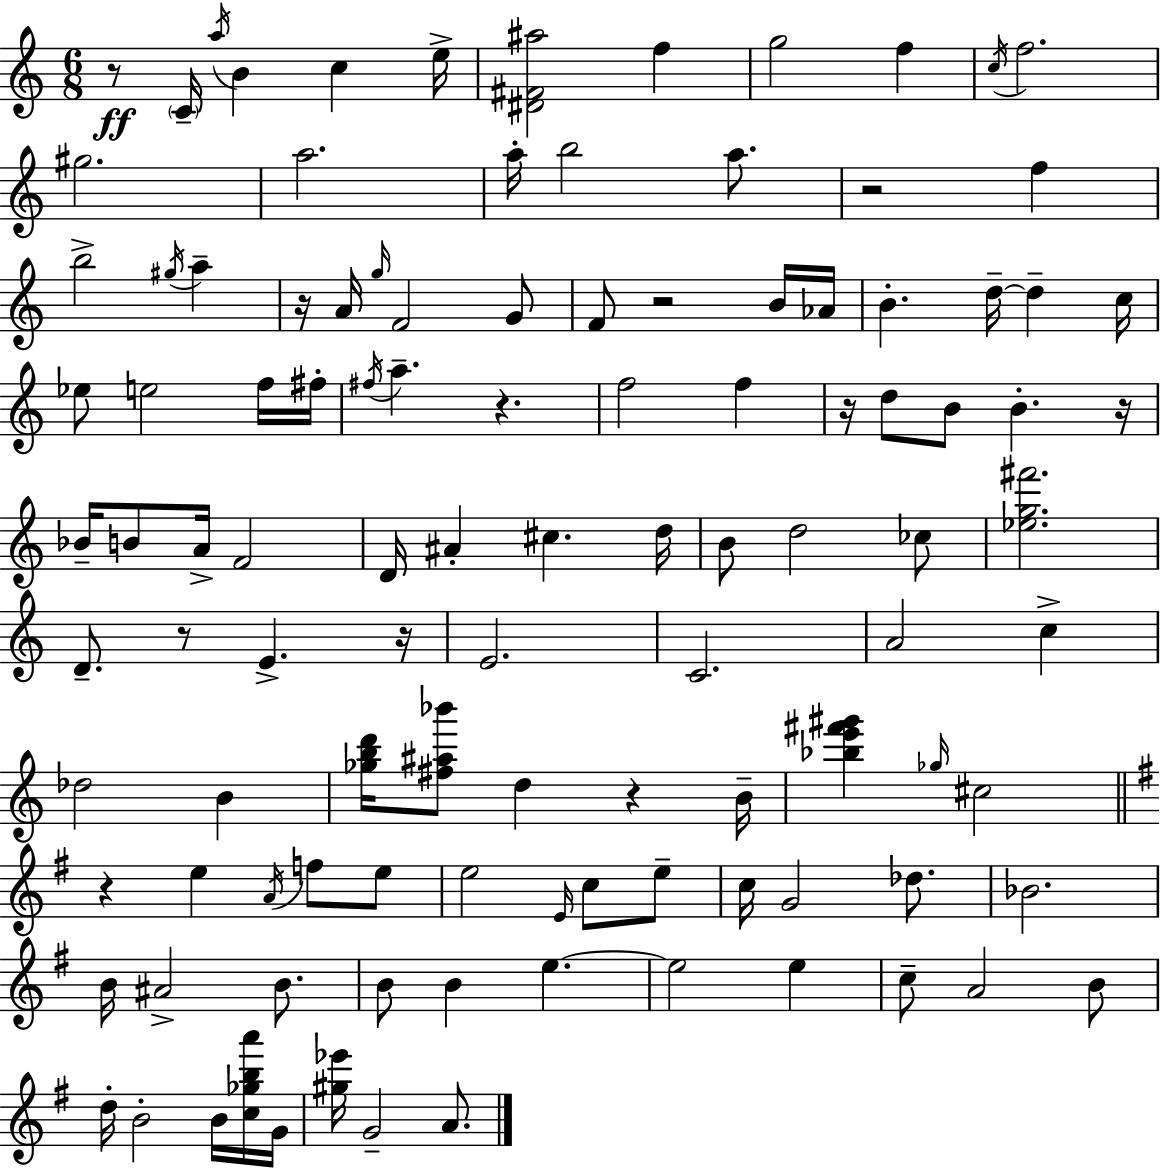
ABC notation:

X:1
T:
M:6/8
L:1/8
K:C
!ff!z !tenuto!C/2 {/a/2} B2 c2 !accent!e/2 | [^D^F^a]4 =f2 | g4 f2 | {/c/2} f6 |
^g6 | a6 | .a/2 b4 a3/2 | z4 f2 |
!accent!b4 {/^g/2} !tenuto!a2 | z/2 A/2 {g/2} F4 G | F z4 B/2 _A/2 | .B3 !tenuto!d/2- !tenuto!d2 c/2 |
_e =e4 f/2 .^f/2 | {/^f/2} !tenuto!a3 z3 | f4 f2 | z/2 d B .B3 z/2 |
!tenuto!_B/2 =B !accent!A/2 F4 | D/2 .^A2 ^c3 d/2 | B d4 _c | [_eg^f']6 |
!tenuto!D3/2 z !accent!E3 z/2 | E6 | C6 | A4 !accent!c2 |
_d4 B2 | [_gbd']/2 [^f^a_b'] d2 z2 !tenuto!=B/2 | [_be'^f'^g']2 {_g/2} ^c4 ||
K:Em
z2 e2 {/A/2} =f e | e4 {E/2} c !tenuto!e | c/2 G4 _d3/2 | _B6 |
B/2 !accent!^A4 B3/2 | B B2 e3- | e4 e2 | !tenuto!c A4 B |
.d/2 .B4 B/2 [c_gba']/2 =G/2 | [^g_e']/2 !tenuto!=G4 A3/2 |]